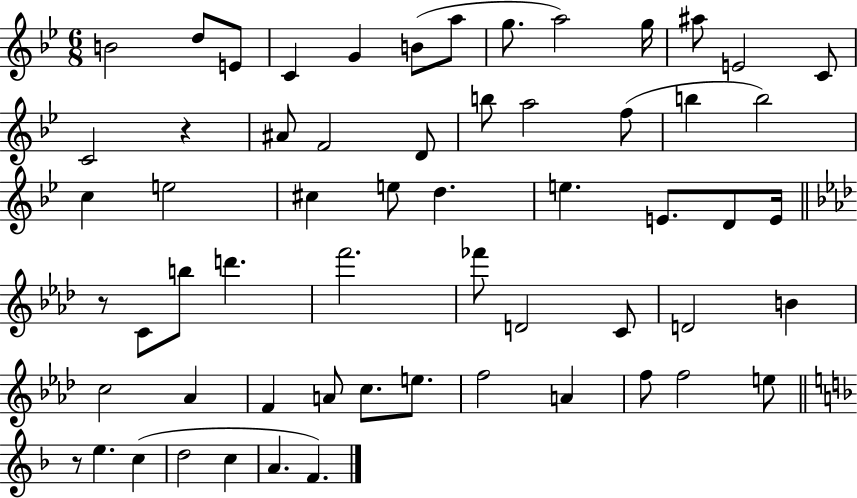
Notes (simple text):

B4/h D5/e E4/e C4/q G4/q B4/e A5/e G5/e. A5/h G5/s A#5/e E4/h C4/e C4/h R/q A#4/e F4/h D4/e B5/e A5/h F5/e B5/q B5/h C5/q E5/h C#5/q E5/e D5/q. E5/q. E4/e. D4/e E4/s R/e C4/e B5/e D6/q. F6/h. Fb6/e D4/h C4/e D4/h B4/q C5/h Ab4/q F4/q A4/e C5/e. E5/e. F5/h A4/q F5/e F5/h E5/e R/e E5/q. C5/q D5/h C5/q A4/q. F4/q.